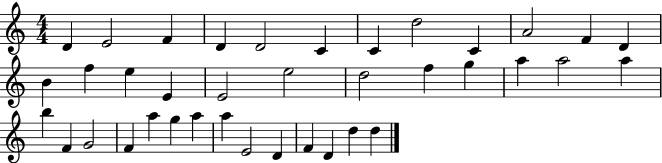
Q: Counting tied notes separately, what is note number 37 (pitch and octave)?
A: D5